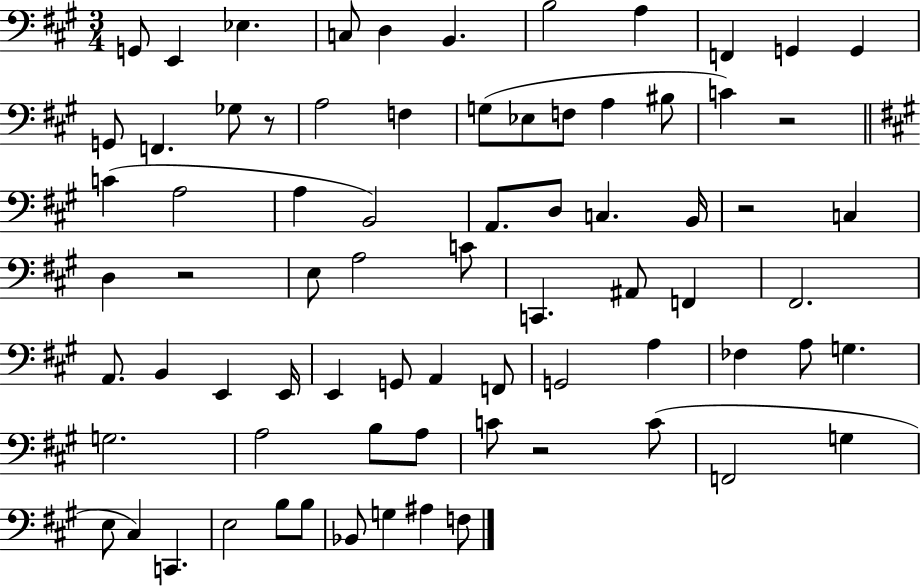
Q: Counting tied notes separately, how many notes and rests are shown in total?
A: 75